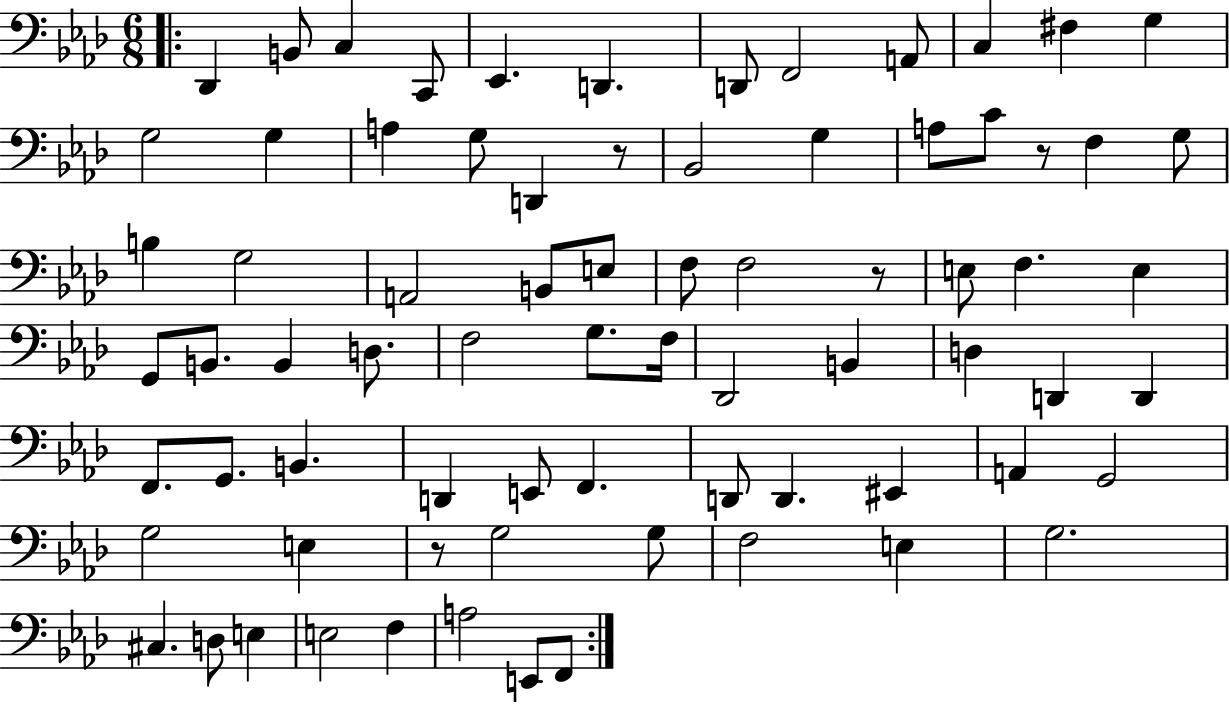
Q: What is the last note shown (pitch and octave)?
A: F2